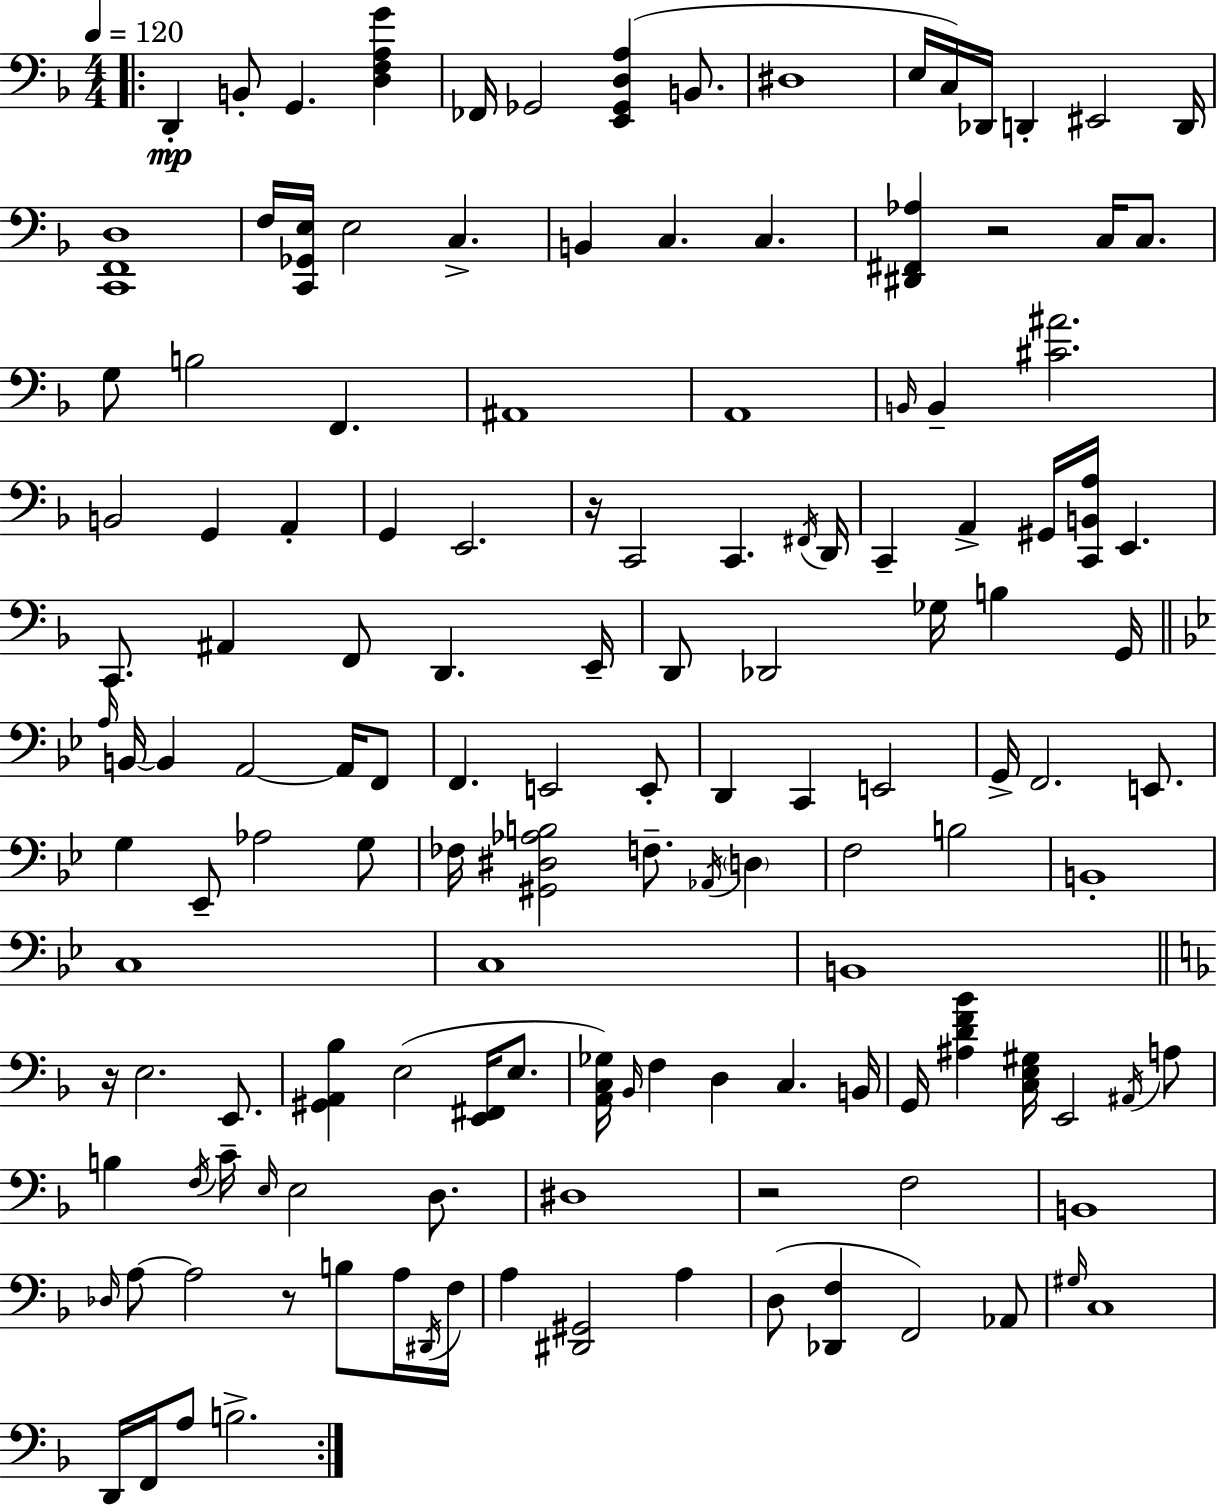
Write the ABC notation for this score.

X:1
T:
M:4/4
L:1/8
Q:1/4=120
K:Dm clef=bass
|: !mp!.D,,2 .=B,, G,,3 [D,F,A,G]2 | _F,,/2 _G,,4 ([E,,_G,,D,A,]2 =B,,3/2 | ^D,8 | E,/2 C,/2) _D,,/2 .=D,,2 ^E,,4 =D,,/2 |
[C,,F,,D,]8 | F,/2 [C,,_G,,E,]/2 E,4 !accent!C,3 | =B,,2 C,3 C,3 | [^D,,^F,,_A,]2 z4 C,/2 C,3/2 |
G, =B,4 F,,3 | ^A,,8 | A,,8 | {=B,,/2} !tenuto!=B,,2 [^C^A]6 |
=B,,4 G,,2 .A,,2 | G,,2 E,,6 | z/2 C,,4 C,,3 {/^F,,/2} D,,/2 | !tenuto!C,,2 !accent!A,,2 ^G,,/2 [C,,=B,,A,]/2 E,,3 |
C,,3/2 ^A,,2 F,, D,,3 !tenuto!E,,/2 | D,, _D,,4 _G,/2 =B,2 =G,,/2 ||
K:Gm clef=bass
{A,/2} =B,,/2- =B,,2 A,,4- A,,/2 F,, | F,,3 =E,,4 .=E,, | D,,2 C,,2 =E,,4 | !accent!G,,/2 F,,6 =E,,3/2 |
G,2 !tenuto!E,, _A,4 G, | _F,/2 [^G,,^D,_A,=B,]4 !tenuto!=F,3/2 {/_A,,/2} =D,2 | F,4 =B,4 | .=B,,8 |
C,8 | C,8 | =B,,8 ||
K:Dm clef=bass
z/2 E,6 E,,3/2 | [^G,,A,,B,]2 (E,4 [E,,^F,,]/2 E,3/2 | [A,,C,_G,]/2) {B,,/2} F,2 D,2 C,3 =B,,/2 | G,,/2 [^A,DFB]2 [C,E,^G,]/2 E,,4 {/^A,,/2} =A, |
=B,2 {/F,/2} !tenuto!C/2 {E,/2} E,4 D,3/2 | ^D,8 | z4 F,4 | =B,,8 |
{_D,/2} A,- A,4 z =B, A,/2 {/^D,,/2} F,/2 | A,2 [^D,,^G,,]4 A,2 | (D, [_D,,F,]2 F,,4) _A,, | {^G,/2} C,8 |
D,,/2 F,,/2 A, !accent!=B,6 :|